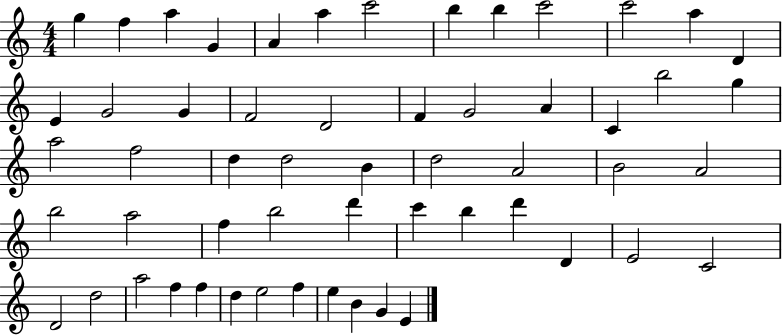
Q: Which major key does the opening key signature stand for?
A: C major